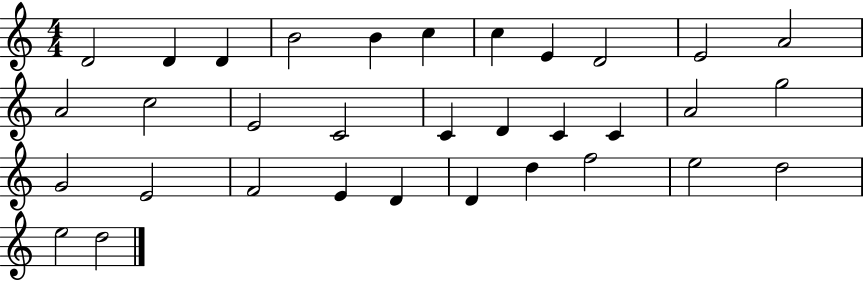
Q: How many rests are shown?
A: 0